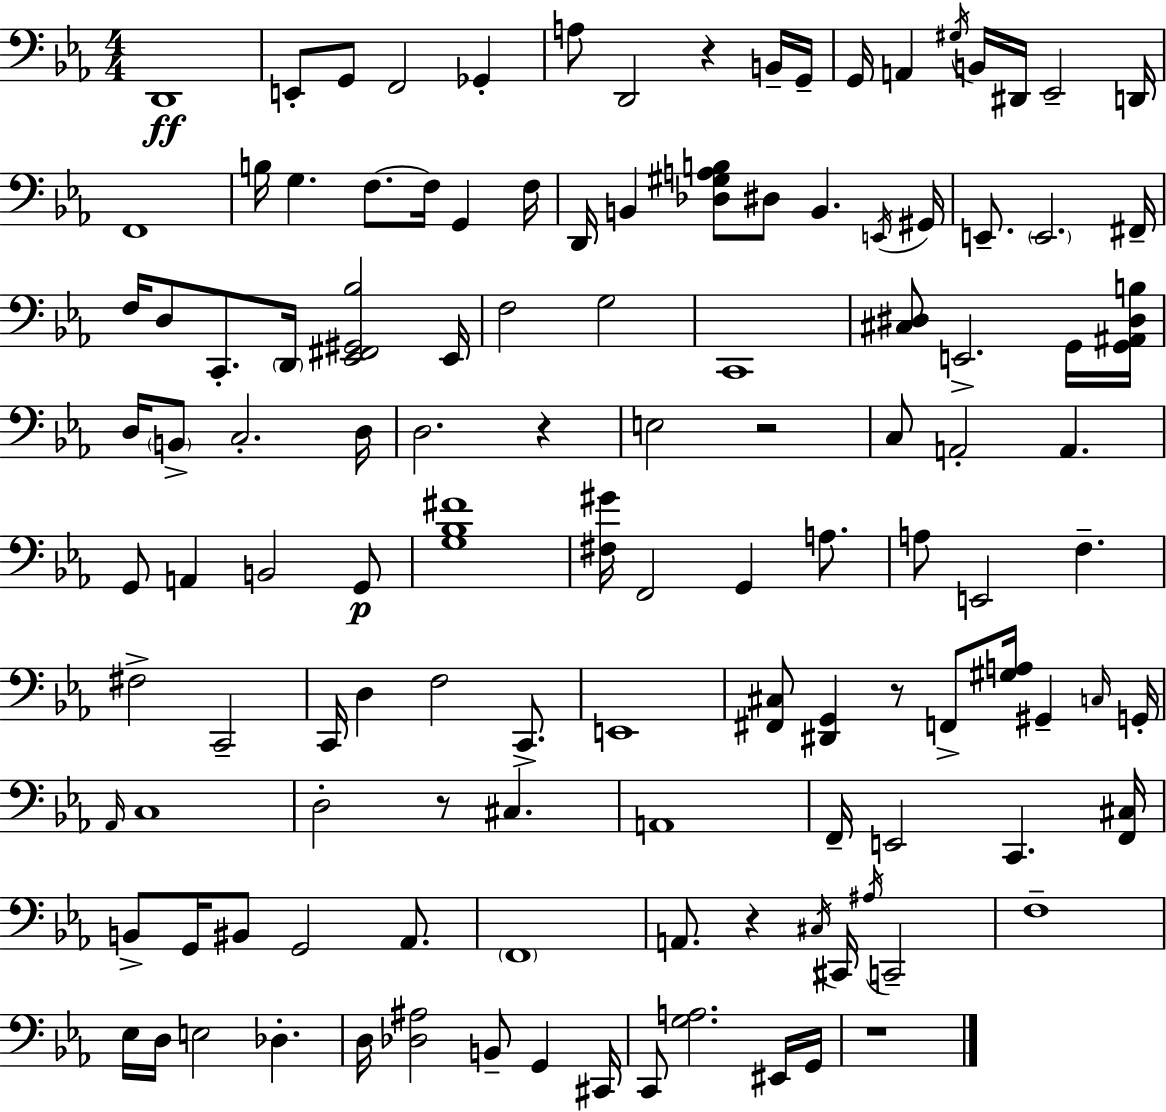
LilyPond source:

{
  \clef bass
  \numericTimeSignature
  \time 4/4
  \key c \minor
  d,1\ff | e,8-. g,8 f,2 ges,4-. | a8 d,2 r4 b,16-- g,16-- | g,16 a,4 \acciaccatura { gis16 } b,16 dis,16 ees,2-- d,16 | \break f,1 | b16 g4. f8.~ f16 g,4 f16 | d,16 b,4 <des gis a b>8 dis8 b,4. \acciaccatura { e,16 } gis,16 | e,8.-- \parenthesize e,2. fis,16-- | \break f16 d8 c,8.-. \parenthesize d,16 <ees, fis, gis, bes>2 ees,16 | f2 g2 | c,1 | <cis dis>8 e,2.-> g,16 <g, ais, dis b>16 | \break d16 \parenthesize b,8-> c2.-. d16 | d2. r4 | e2 r2 | c8 a,2-. a,4. | \break g,8 a,4 b,2 g,8\p | <g bes fis'>1 | <fis gis'>16 f,2 g,4 a8. | a8 e,2 f4.-- | \break fis2-> c,2-- | c,16 d4 f2 c,8.-> | e,1 | <fis, cis>8 <dis, g,>4 r8 f,8-> <gis a>16 gis,4-- \grace { c16 } g,16-. | \break \grace { aes,16 } c1 | d2-. r8 cis4. | a,1 | f,16-- e,2 c,4. <f, cis>16 | \break b,8-> g,16 bis,8 g,2 aes,8. | \parenthesize f,1 | a,8. r4 \acciaccatura { cis16 } cis,16 \acciaccatura { ais16 } c,2-- | f1-- | \break ees16 d16 e2 des4.-. | d16 <des ais>2 b,8-- g,4 cis,16 | c,8 <g a>2. eis,16 g,16 | r1 | \break \bar "|."
}